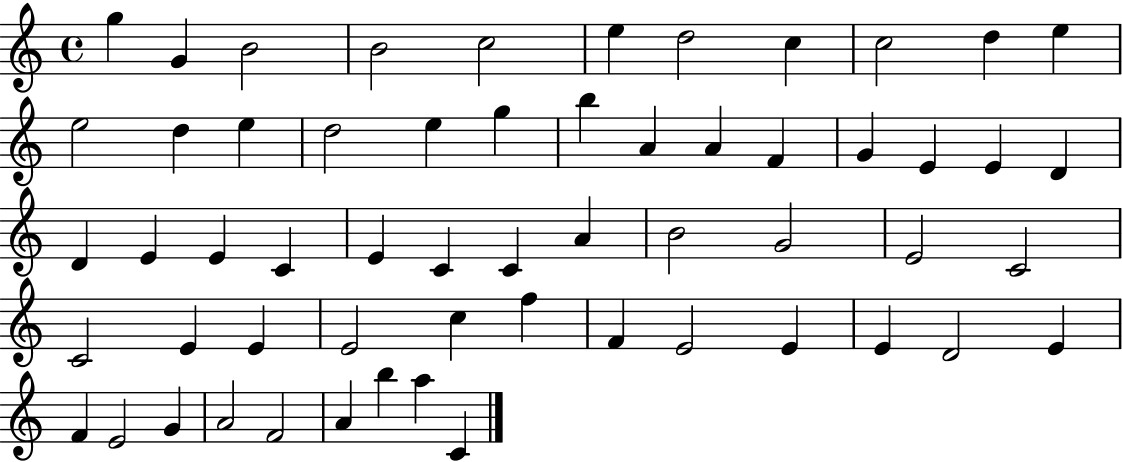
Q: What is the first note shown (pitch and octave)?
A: G5